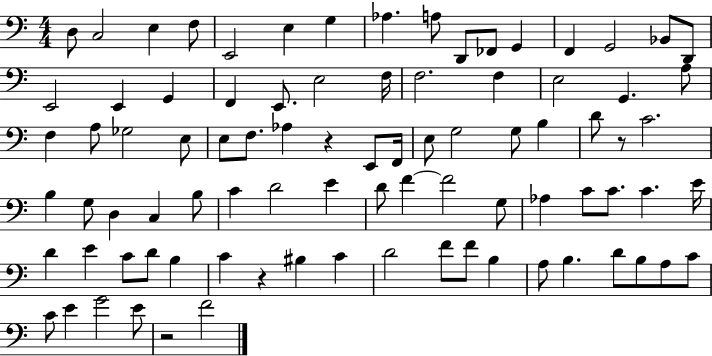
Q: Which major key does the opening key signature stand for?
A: C major